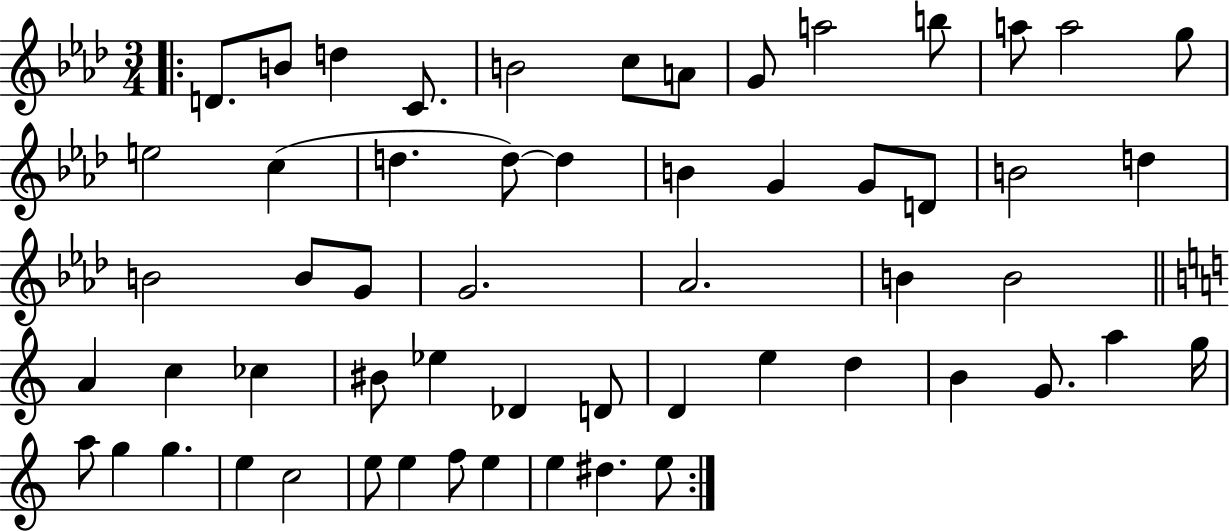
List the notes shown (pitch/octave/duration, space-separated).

D4/e. B4/e D5/q C4/e. B4/h C5/e A4/e G4/e A5/h B5/e A5/e A5/h G5/e E5/h C5/q D5/q. D5/e D5/q B4/q G4/q G4/e D4/e B4/h D5/q B4/h B4/e G4/e G4/h. Ab4/h. B4/q B4/h A4/q C5/q Cb5/q B#4/e Eb5/q Db4/q D4/e D4/q E5/q D5/q B4/q G4/e. A5/q G5/s A5/e G5/q G5/q. E5/q C5/h E5/e E5/q F5/e E5/q E5/q D#5/q. E5/e